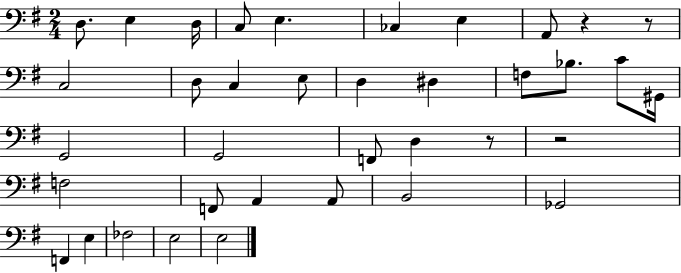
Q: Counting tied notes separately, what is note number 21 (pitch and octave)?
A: F2